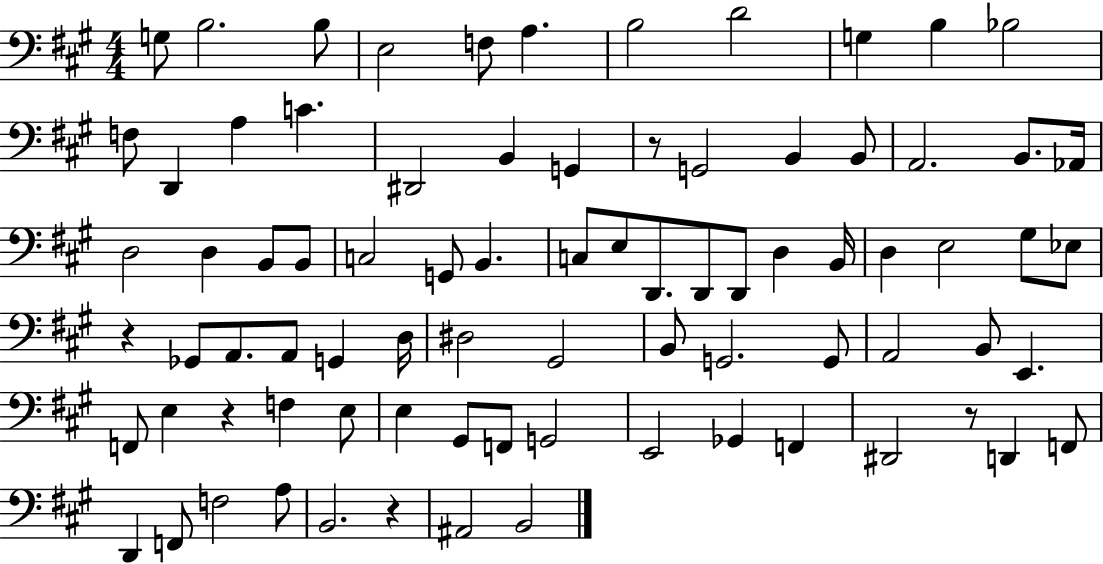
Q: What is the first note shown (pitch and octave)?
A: G3